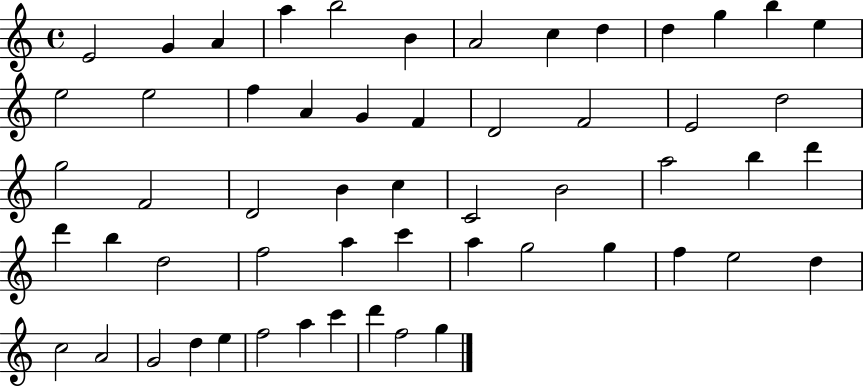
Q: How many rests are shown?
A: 0